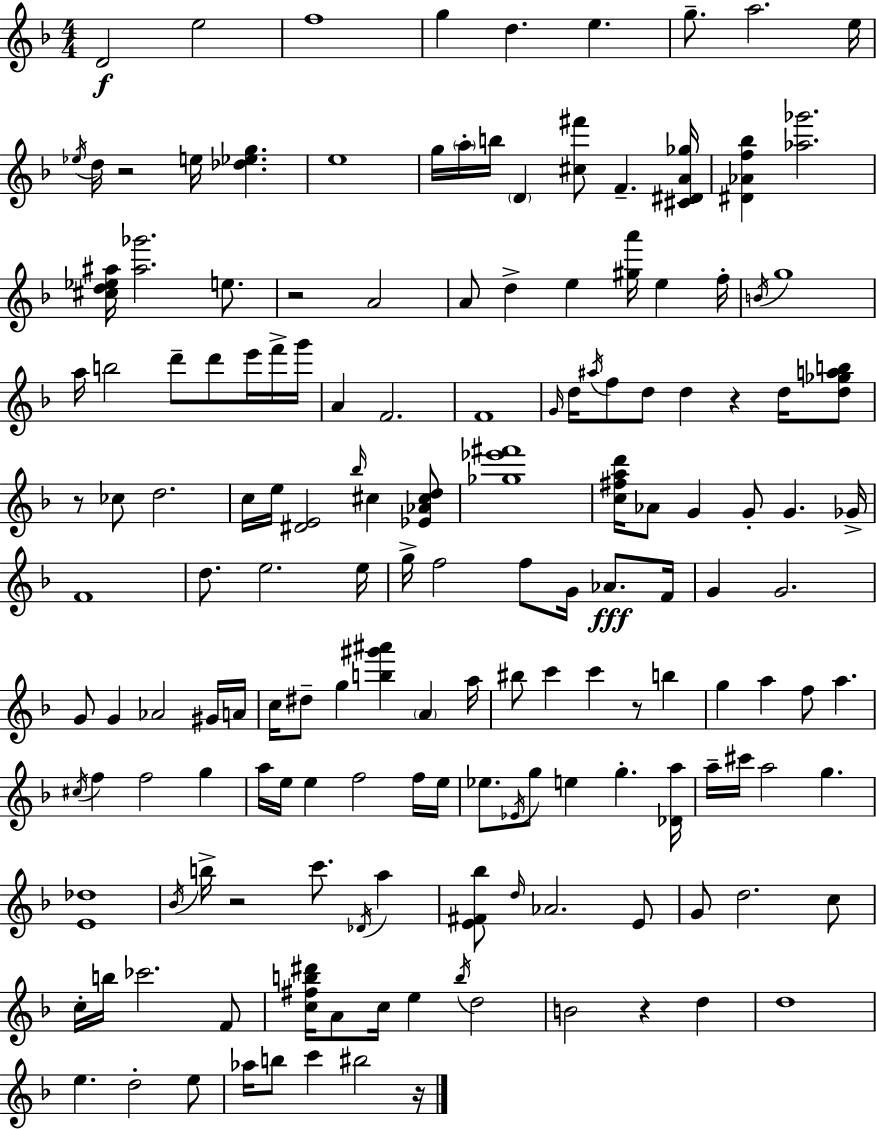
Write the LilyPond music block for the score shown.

{
  \clef treble
  \numericTimeSignature
  \time 4/4
  \key f \major
  d'2\f e''2 | f''1 | g''4 d''4. e''4. | g''8.-- a''2. e''16 | \break \acciaccatura { ees''16 } d''16 r2 e''16 <des'' ees'' g''>4. | e''1 | g''16 \parenthesize a''16-. b''16 \parenthesize d'4 <cis'' fis'''>8 f'4.-- <cis' dis' a' ges''>16 | <dis' aes' f'' bes''>4 <aes'' ges'''>2. | \break <cis'' d'' ees'' ais''>16 <ais'' ges'''>2. e''8. | r2 a'2 | a'8 d''4-> e''4 <gis'' a'''>16 e''4 f''16-. | \acciaccatura { b'16 } g''1 | \break a''16 b''2 d'''8-- d'''8 e'''16 f'''16-> g'''16 | a'4 f'2. | f'1 | \grace { g'16 } d''16 \acciaccatura { ais''16 } f''8 d''8 d''4 r4 d''16 <d'' ges'' a'' b''>8 | \break r8 ces''8 d''2. | c''16 e''16 <dis' e'>2 \grace { bes''16 } cis''4 <ees' aes' cis'' d''>8 | <ges'' ees''' fis'''>1 | <c'' fis'' a'' d'''>16 aes'8 g'4 g'8-. g'4. ges'16-> | \break f'1 | d''8. e''2. e''16 | g''16-> f''2 f''8 g'16 aes'8.\fff f'16 | g'4 g'2. | \break g'8 g'4 aes'2 gis'16 a'16 | c''16 dis''8-- g''4 <b'' gis''' ais'''>4 \parenthesize a'4 a''16 | bis''8 c'''4 c'''4 r8 b''4 | g''4 a''4 f''8 a''4. | \break \acciaccatura { cis''16 } f''4 f''2 g''4 | a''16 e''16 e''4 f''2 f''16 e''16 | ees''8. \acciaccatura { ees'16 } g''8 e''4 g''4.-. <des' a''>16 | a''16-- cis'''16 a''2 g''4. | \break <e' des''>1 | \acciaccatura { bes'16 } b''16-> r2 c'''8. \acciaccatura { des'16 } a''4 | <e' fis' bes''>8 \grace { d''16 } aes'2. e'8 | g'8 d''2. c''8 | \break c''16-. b''16 ces'''2. f'8 | <c'' fis'' b'' dis'''>16 a'8 c''16 e''4 \acciaccatura { b''16 } d''2 | b'2 r4 d''4 | d''1 | \break e''4. d''2-. e''8 | aes''16 b''8 c'''4 bis''2 r16 | \bar "|."
}